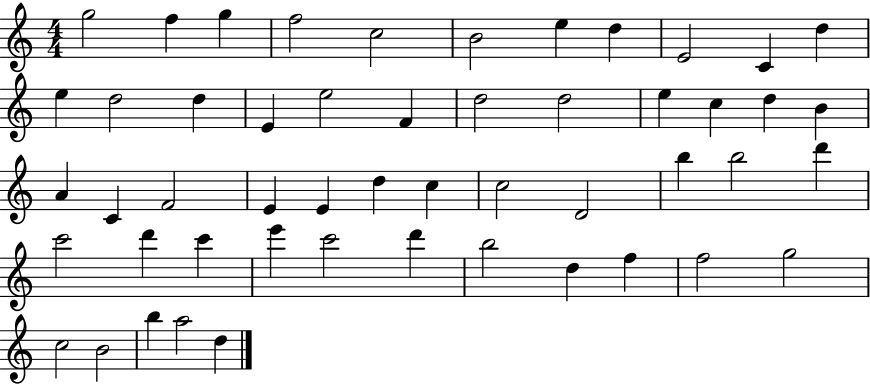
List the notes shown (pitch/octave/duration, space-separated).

G5/h F5/q G5/q F5/h C5/h B4/h E5/q D5/q E4/h C4/q D5/q E5/q D5/h D5/q E4/q E5/h F4/q D5/h D5/h E5/q C5/q D5/q B4/q A4/q C4/q F4/h E4/q E4/q D5/q C5/q C5/h D4/h B5/q B5/h D6/q C6/h D6/q C6/q E6/q C6/h D6/q B5/h D5/q F5/q F5/h G5/h C5/h B4/h B5/q A5/h D5/q